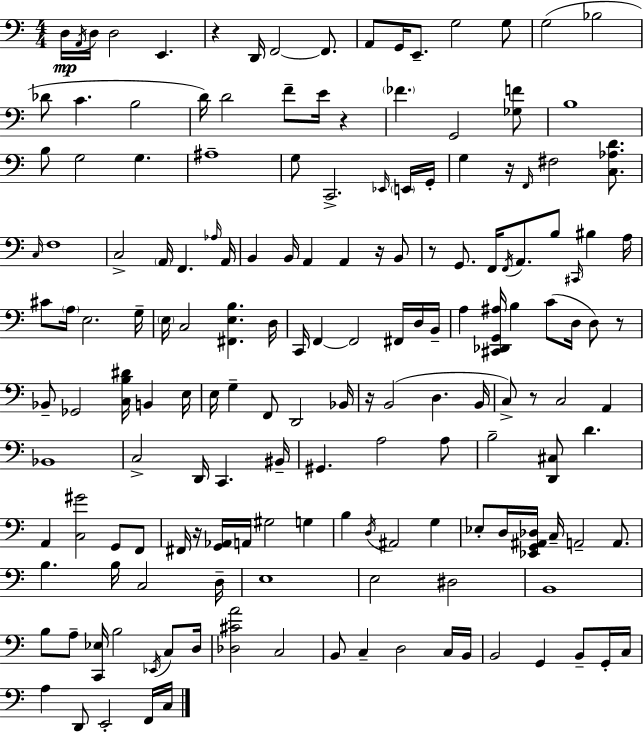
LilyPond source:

{
  \clef bass
  \numericTimeSignature
  \time 4/4
  \key c \major
  d16\mp \acciaccatura { a,16 } d16 d2 e,4. | r4 d,16 f,2~ f,8. | a,8 g,16 e,8.-- g2 g8 | g2( bes2 | \break des'8 c'4. b2 | d'16) d'2 f'8-- e'16 r4 | \parenthesize fes'4. g,2 <ges f'>8 | b1 | \break b8 g2 g4. | ais1-- | g8 c,2.-> \grace { ees,16 } \parenthesize e,16 g,16-. | g4 r16 \grace { f,16 } fis2 <c aes d'>8. | \break \grace { c16 } f1 | c2-> \parenthesize a,16 f,4. \grace { aes16 } a,16 | b,4 b,16 a,4 a,4 r16 b,8 | r8 g,8. f,16 \acciaccatura { f,16 } a,8. b8 \grace { cis,16 } bis4 a16 | \break cis'8 \parenthesize a16 e2. g16-- | \parenthesize e16 c2 <fis, e b>4. d16 | c,16 f,4~ f,2 fis,16 d16 b,16-- | a4 <cis, des, g, ais>16 b4 c'8( d16 d8) r8 | \break bes,8-- ges,2 <c b dis'>16 b,4 e16 | e16 g4-- f,8 d,2 bes,16 | r16 b,2( d4. b,16 | c8->) r8 c2 a,4 | \break bes,1 | c2-> d,16 c,4. bis,16-- | gis,4. a2 a8 | b2-- <d, cis>8 d'4. | \break a,4 <c gis'>2 g,8 f,8 | fis,16 r16 <g, aes,>16 a,16 gis2 g4 | b4 \acciaccatura { d16 } ais,2 g4 | ees8-. d16 <ees, g, ais, des>16 c16-- a,2-- a,8. | \break b4. b16 c2 d16-- | e1 | e2 dis2 | b,1 | \break b8 a8-- <c, ees>16 b2 \acciaccatura { ees,16 } c8 d16 | <des cis' a'>2 c2 | b,8 c4-- d2 c16 b,16 | b,2 g,4 b,8-- g,16-. c16 | \break a4 d,8 e,2-. f,16 c16 | \bar "|."
}